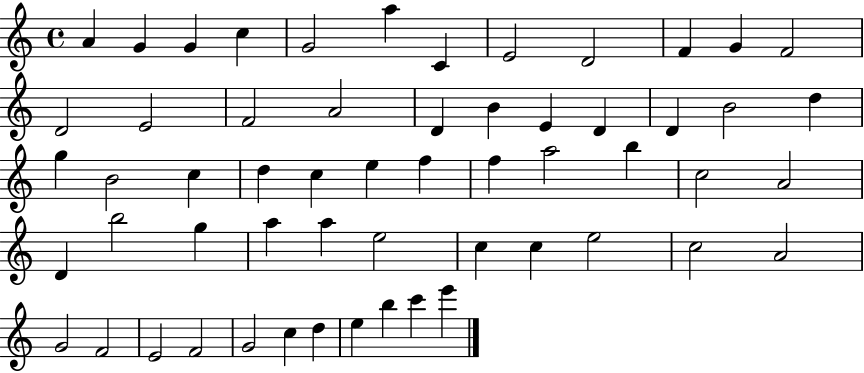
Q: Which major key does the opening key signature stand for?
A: C major